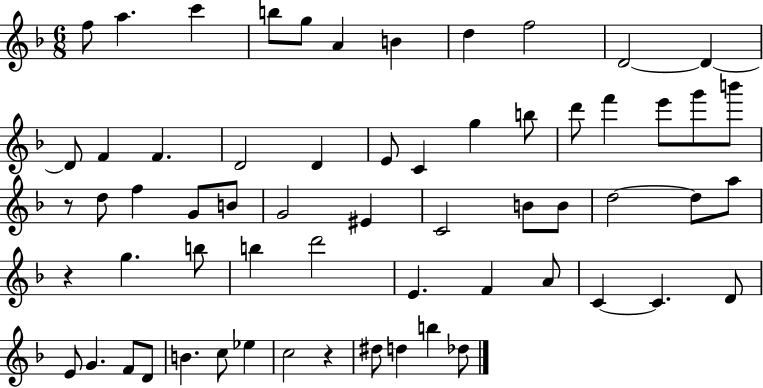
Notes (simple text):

F5/e A5/q. C6/q B5/e G5/e A4/q B4/q D5/q F5/h D4/h D4/q D4/e F4/q F4/q. D4/h D4/q E4/e C4/q G5/q B5/e D6/e F6/q E6/e G6/e B6/e R/e D5/e F5/q G4/e B4/e G4/h E#4/q C4/h B4/e B4/e D5/h D5/e A5/e R/q G5/q. B5/e B5/q D6/h E4/q. F4/q A4/e C4/q C4/q. D4/e E4/e G4/q. F4/e D4/e B4/q. C5/e Eb5/q C5/h R/q D#5/e D5/q B5/q Db5/e